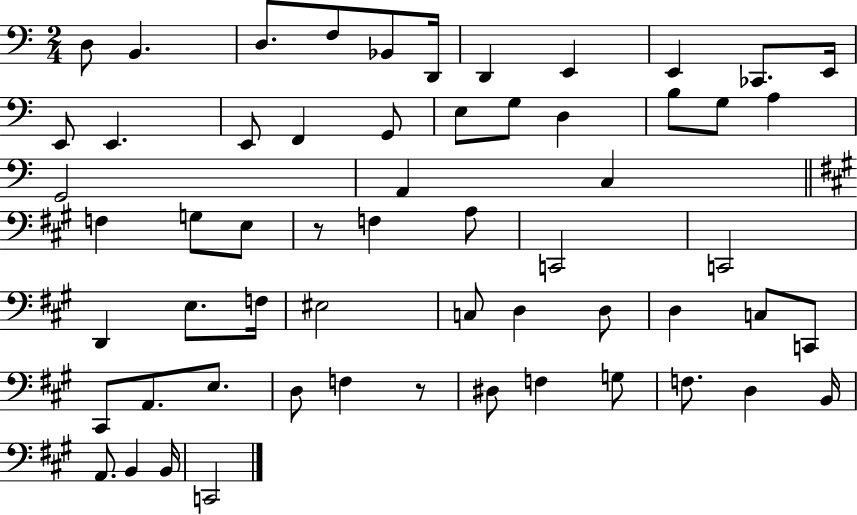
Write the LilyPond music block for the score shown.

{
  \clef bass
  \numericTimeSignature
  \time 2/4
  \key c \major
  d8 b,4. | d8. f8 bes,8 d,16 | d,4 e,4 | e,4 ces,8. e,16 | \break e,8 e,4. | e,8 f,4 g,8 | e8 g8 d4 | b8 g8 a4 | \break g,2 | a,4 c4 | \bar "||" \break \key a \major f4 g8 e8 | r8 f4 a8 | c,2 | c,2 | \break d,4 e8. f16 | eis2 | c8 d4 d8 | d4 c8 c,8 | \break cis,8 a,8. e8. | d8 f4 r8 | dis8 f4 g8 | f8. d4 b,16 | \break a,8. b,4 b,16 | c,2 | \bar "|."
}